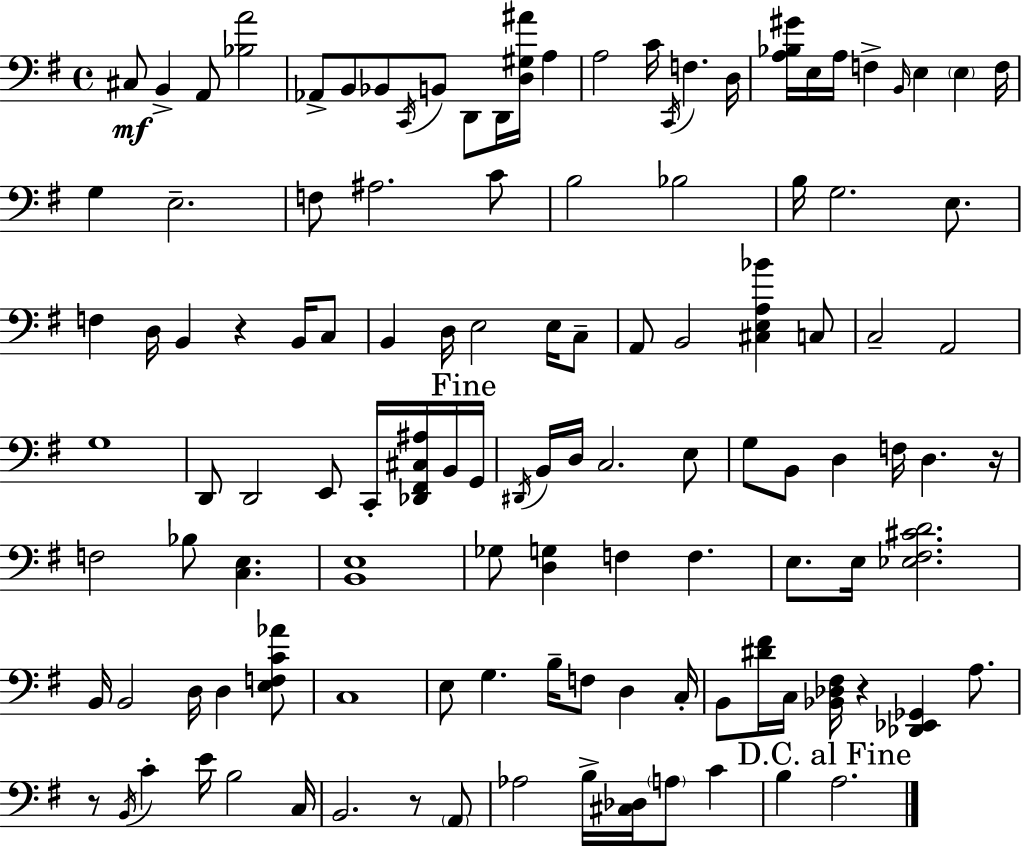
C#3/e B2/q A2/e [Bb3,A4]/h Ab2/e B2/e Bb2/e {C2/s} B2/e D2/e D2/s [D3,G#3,A#4]/s A3/q A3/h C4/s {C2/s} F3/q. D3/s [A3,Bb3,G#4]/s E3/s A3/s F3/q {B2/s} E3/q E3/q F3/s G3/q E3/h. F3/e A#3/h. C4/e B3/h Bb3/h B3/s G3/h. E3/e. F3/q D3/s B2/q R/q B2/s C3/e B2/q D3/s E3/h E3/s C3/e A2/e B2/h [C#3,E3,A3,Bb4]/q C3/e C3/h A2/h G3/w D2/e D2/h E2/e C2/s [Db2,F#2,C#3,A#3]/s B2/s G2/s {D#2/s} B2/s D3/s C3/h. E3/e G3/e B2/e D3/q F3/s D3/q. R/s F3/h Bb3/e [C3,E3]/q. [B2,E3]/w Gb3/e [D3,G3]/q F3/q F3/q. E3/e. E3/s [Eb3,F#3,C#4,D4]/h. B2/s B2/h D3/s D3/q [E3,F3,C4,Ab4]/e C3/w E3/e G3/q. B3/s F3/e D3/q C3/s B2/e [D#4,F#4]/s C3/s [Bb2,Db3,F#3]/s R/q [Db2,Eb2,Gb2]/q A3/e. R/e {B2/s} C4/q E4/s B3/h C3/s B2/h. R/e A2/e Ab3/h B3/s [C#3,Db3]/s A3/e C4/q B3/q A3/h.